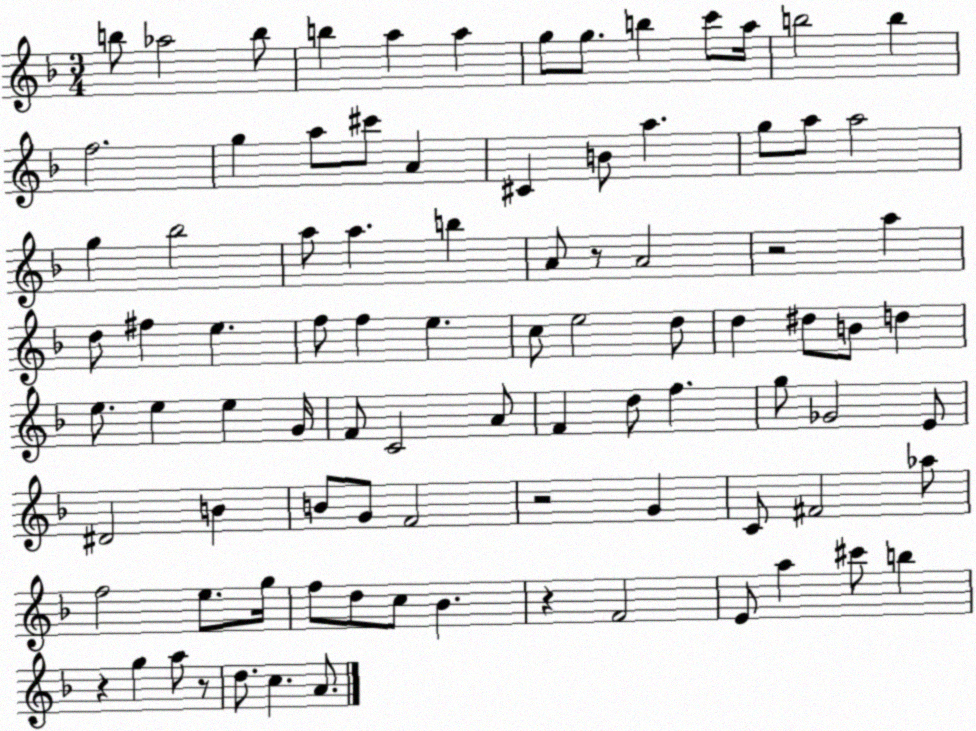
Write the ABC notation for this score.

X:1
T:
M:3/4
L:1/8
K:F
=b _a4 =b | =b2 a2 a2 | g g3/2 =b2 c' a/2 | =b4 =b2 |
f6 | g2 a ^c' A2 | ^C2 =B a3 | g a a4 |
g2 b4 | a a3 =b2 | A z A4 | z4 a2 |
d ^f2 e3 | f f2 e3 | c e4 d | d2 ^d =B =d2 |
e3/2 e2 e2 G/2 | F C4 A | F2 d f3 | g _G4 E |
^D4 =B2 | =B G F4 | z4 G2 | C ^F4 _a |
f4 e3/2 g/2 | f d c B3 | z2 F4 | E a2 ^c' =b2 |
z2 g2 a z | d3/2 c3 A3/2 |]